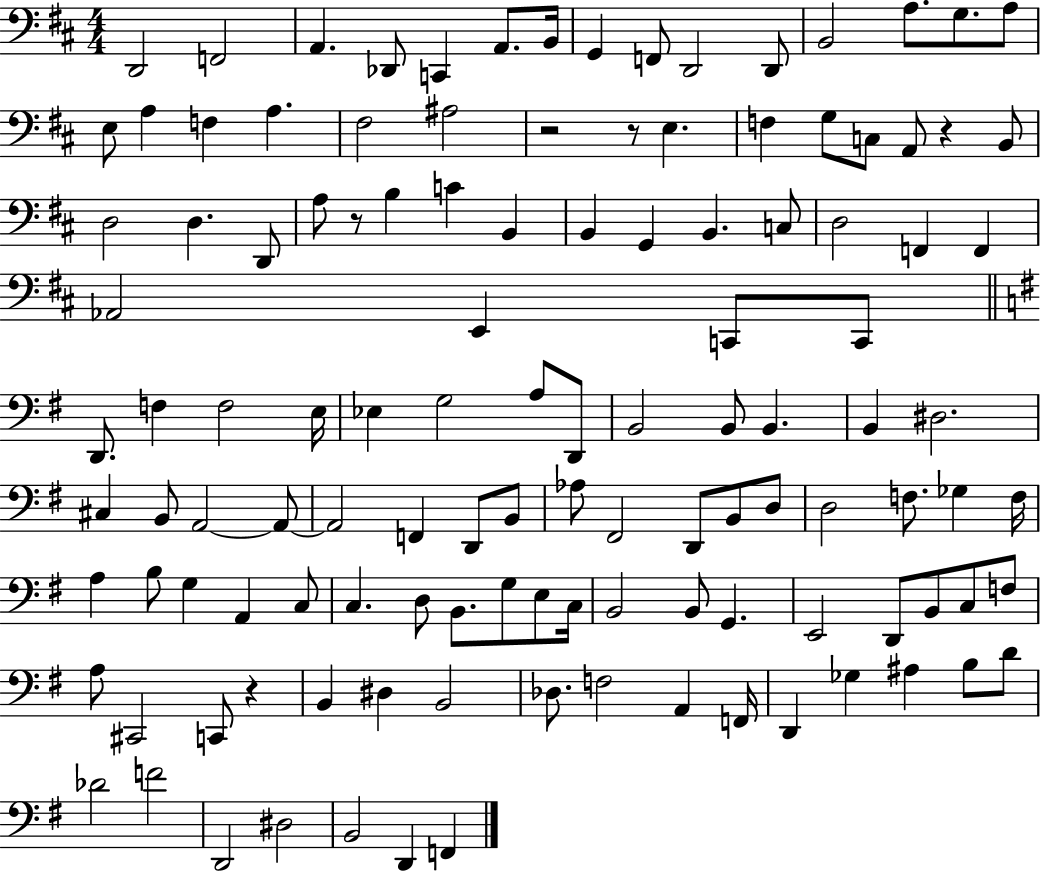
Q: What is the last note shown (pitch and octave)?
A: F2